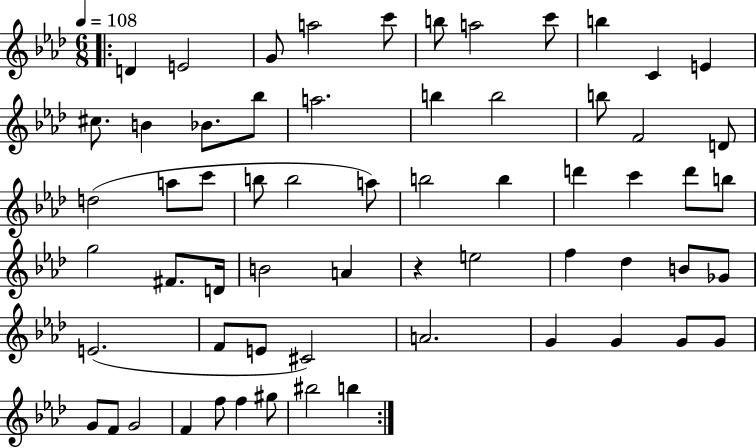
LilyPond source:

{
  \clef treble
  \numericTimeSignature
  \time 6/8
  \key aes \major
  \tempo 4 = 108
  \repeat volta 2 { \bar ".|:" d'4 e'2 | g'8 a''2 c'''8 | b''8 a''2 c'''8 | b''4 c'4 e'4 | \break cis''8. b'4 bes'8. bes''8 | a''2. | b''4 b''2 | b''8 f'2 d'8 | \break d''2( a''8 c'''8 | b''8 b''2 a''8) | b''2 b''4 | d'''4 c'''4 d'''8 b''8 | \break g''2 fis'8. d'16 | b'2 a'4 | r4 e''2 | f''4 des''4 b'8 ges'8 | \break e'2.( | f'8 e'8 cis'2) | a'2. | g'4 g'4 g'8 g'8 | \break g'8 f'8 g'2 | f'4 f''8 f''4 gis''8 | bis''2 b''4 | }
}